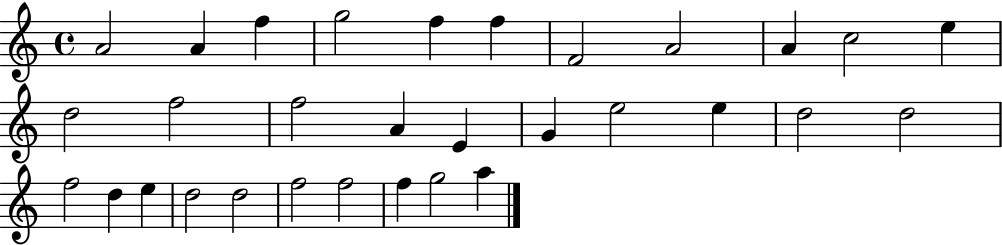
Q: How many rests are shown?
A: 0